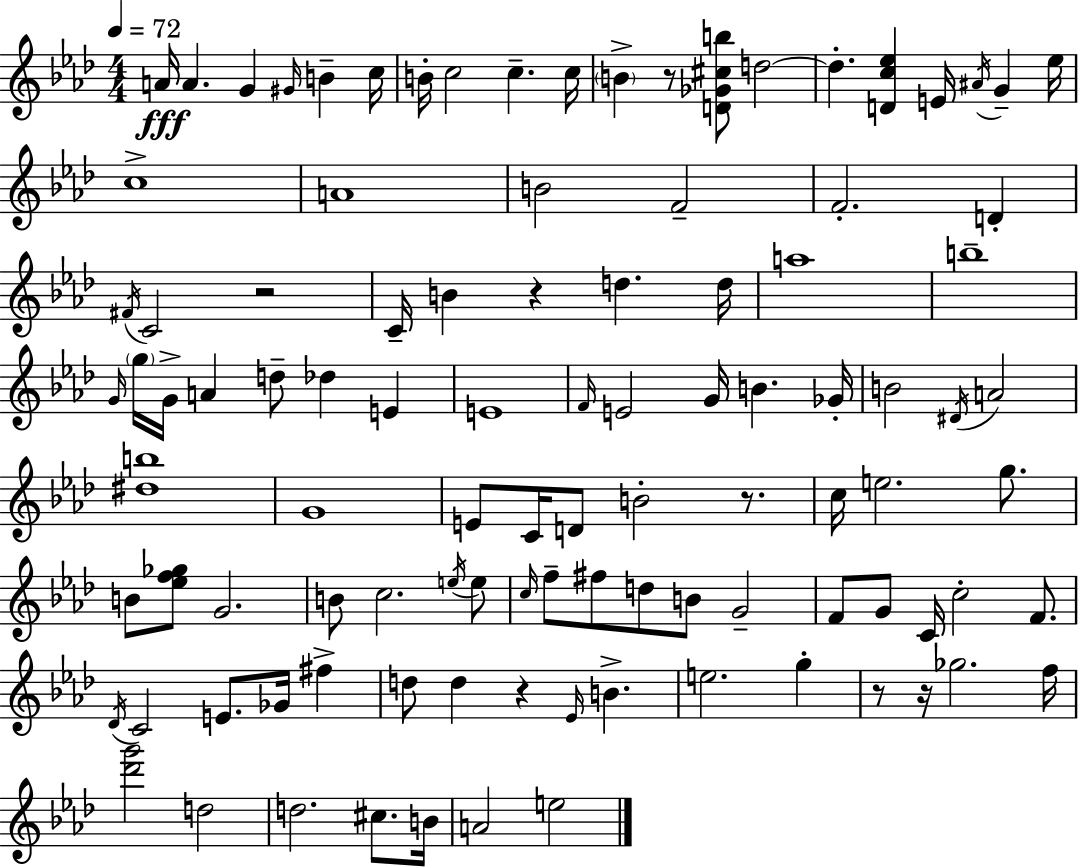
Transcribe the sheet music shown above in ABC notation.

X:1
T:
M:4/4
L:1/8
Q:1/4=72
K:Ab
!fff!=A/2 =A3 G2 {^G/2} !tenuto!=B2 c/2 | .=B/2 c4 !tenuto!c3 c/2 | !accent!=B2 z [=D_G^c=b] =d4- | .=d3 [=Dce]2 =E/2 {/^A/2} !tenuto!G2 _e/2 |
!accent!c8 | =A8 | =B4 !tenuto!F4 | .F6 .=D2 |
{/^F/2} C4 z4 | !tenuto!C/2 =B2 z2 =d3 =d/2 | =a8 | !tenuto!=b8 |
{G/2} g/2 !accent!G/2 =A2 !tenuto!=d _d2 =E2 | =E8 | {F/2} =E4 G/2 =B3 ._G/2 | =B4 {/^D/2} =A4 |
[^d=b]8 | G8 | =E C/2 =D .=B4 z3/2 | c/2 =e6 g3/2 |
=B [ef_g] =G6 | =B c6 {/=e/2} =e | {c/2} !tenuto!f ^f =d =B !tenuto!G4 | F G C/2 .c4 F3/2 |
{/D/2} C4 =E3/2 _G/2 !accent!^f2 | =d =d2 z2 {E/2} !accent!=B3 | =e6 .g2 | z z/2 _g6 f/2 |
[d'g']4 =d4 | =d6 ^c3/2 =B/2 | =A4 =e4 |]